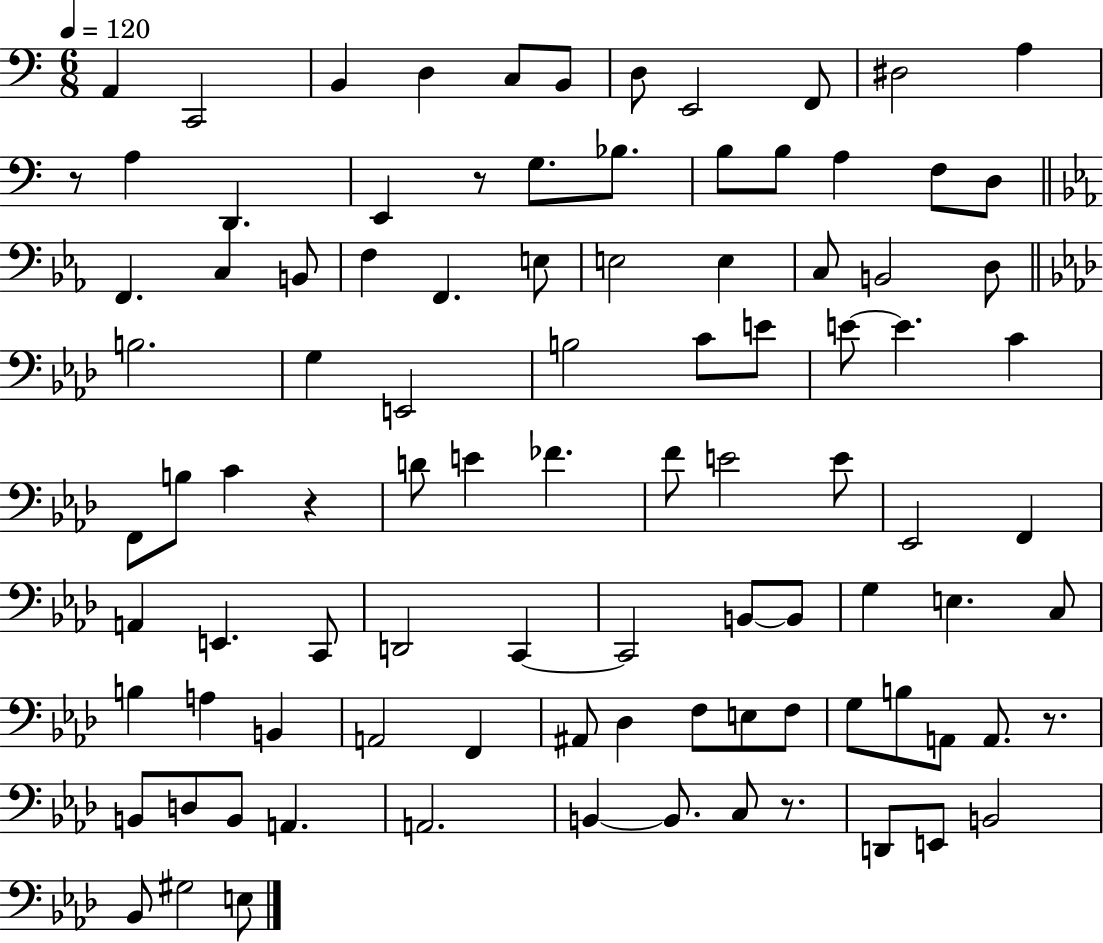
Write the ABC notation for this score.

X:1
T:
M:6/8
L:1/8
Q:1/4=120
K:C clef=bass
A,,2 C,,4 | B,,2 D,2 C, B,, | D, E,,4 F,, | ^D,4 A,2 |
z A,2 D,,3 | E,,2 z G,3/2 _B,3/2 | B, B, A,2 F, D, ||
K:Eb clef=bass
F,,3 C,2 =B,, | F,2 F,,3 =E, | =E,4 =E,2 | C, =B,,4 D, ||
K:Ab clef=bass
=B,6 | G,2 =E,,4 | =B,4 C =E | =E- =E3 C2 |
F,, =B, C2 z2 | =D =E2 _F3 | F =E4 =E | E,,4 F,,2 |
=A,,2 =E,,3 C,, | =D,,4 C,,2- | C,,4 =B,,- =B,, | G,2 =E,3 C, |
=B,2 =A,2 =B,,2 | =A,,4 F,,2 | ^A,, D,2 F, =E, F, | G, =B, =A,, =A,,3/2 z3/2 |
=B,, =D, =B,, =A,,3 | =A,,6 | =B,,2- =B,,3/2 C, z3/2 | =D,, =E,, =B,,4 |
B,, ^G,4 =E, |]